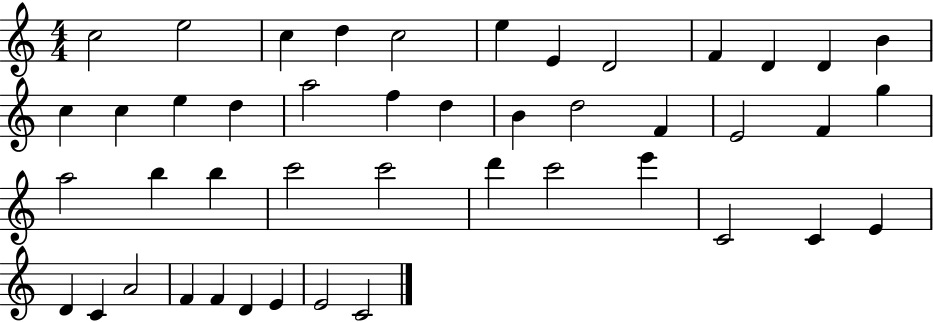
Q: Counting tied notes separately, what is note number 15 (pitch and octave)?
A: E5